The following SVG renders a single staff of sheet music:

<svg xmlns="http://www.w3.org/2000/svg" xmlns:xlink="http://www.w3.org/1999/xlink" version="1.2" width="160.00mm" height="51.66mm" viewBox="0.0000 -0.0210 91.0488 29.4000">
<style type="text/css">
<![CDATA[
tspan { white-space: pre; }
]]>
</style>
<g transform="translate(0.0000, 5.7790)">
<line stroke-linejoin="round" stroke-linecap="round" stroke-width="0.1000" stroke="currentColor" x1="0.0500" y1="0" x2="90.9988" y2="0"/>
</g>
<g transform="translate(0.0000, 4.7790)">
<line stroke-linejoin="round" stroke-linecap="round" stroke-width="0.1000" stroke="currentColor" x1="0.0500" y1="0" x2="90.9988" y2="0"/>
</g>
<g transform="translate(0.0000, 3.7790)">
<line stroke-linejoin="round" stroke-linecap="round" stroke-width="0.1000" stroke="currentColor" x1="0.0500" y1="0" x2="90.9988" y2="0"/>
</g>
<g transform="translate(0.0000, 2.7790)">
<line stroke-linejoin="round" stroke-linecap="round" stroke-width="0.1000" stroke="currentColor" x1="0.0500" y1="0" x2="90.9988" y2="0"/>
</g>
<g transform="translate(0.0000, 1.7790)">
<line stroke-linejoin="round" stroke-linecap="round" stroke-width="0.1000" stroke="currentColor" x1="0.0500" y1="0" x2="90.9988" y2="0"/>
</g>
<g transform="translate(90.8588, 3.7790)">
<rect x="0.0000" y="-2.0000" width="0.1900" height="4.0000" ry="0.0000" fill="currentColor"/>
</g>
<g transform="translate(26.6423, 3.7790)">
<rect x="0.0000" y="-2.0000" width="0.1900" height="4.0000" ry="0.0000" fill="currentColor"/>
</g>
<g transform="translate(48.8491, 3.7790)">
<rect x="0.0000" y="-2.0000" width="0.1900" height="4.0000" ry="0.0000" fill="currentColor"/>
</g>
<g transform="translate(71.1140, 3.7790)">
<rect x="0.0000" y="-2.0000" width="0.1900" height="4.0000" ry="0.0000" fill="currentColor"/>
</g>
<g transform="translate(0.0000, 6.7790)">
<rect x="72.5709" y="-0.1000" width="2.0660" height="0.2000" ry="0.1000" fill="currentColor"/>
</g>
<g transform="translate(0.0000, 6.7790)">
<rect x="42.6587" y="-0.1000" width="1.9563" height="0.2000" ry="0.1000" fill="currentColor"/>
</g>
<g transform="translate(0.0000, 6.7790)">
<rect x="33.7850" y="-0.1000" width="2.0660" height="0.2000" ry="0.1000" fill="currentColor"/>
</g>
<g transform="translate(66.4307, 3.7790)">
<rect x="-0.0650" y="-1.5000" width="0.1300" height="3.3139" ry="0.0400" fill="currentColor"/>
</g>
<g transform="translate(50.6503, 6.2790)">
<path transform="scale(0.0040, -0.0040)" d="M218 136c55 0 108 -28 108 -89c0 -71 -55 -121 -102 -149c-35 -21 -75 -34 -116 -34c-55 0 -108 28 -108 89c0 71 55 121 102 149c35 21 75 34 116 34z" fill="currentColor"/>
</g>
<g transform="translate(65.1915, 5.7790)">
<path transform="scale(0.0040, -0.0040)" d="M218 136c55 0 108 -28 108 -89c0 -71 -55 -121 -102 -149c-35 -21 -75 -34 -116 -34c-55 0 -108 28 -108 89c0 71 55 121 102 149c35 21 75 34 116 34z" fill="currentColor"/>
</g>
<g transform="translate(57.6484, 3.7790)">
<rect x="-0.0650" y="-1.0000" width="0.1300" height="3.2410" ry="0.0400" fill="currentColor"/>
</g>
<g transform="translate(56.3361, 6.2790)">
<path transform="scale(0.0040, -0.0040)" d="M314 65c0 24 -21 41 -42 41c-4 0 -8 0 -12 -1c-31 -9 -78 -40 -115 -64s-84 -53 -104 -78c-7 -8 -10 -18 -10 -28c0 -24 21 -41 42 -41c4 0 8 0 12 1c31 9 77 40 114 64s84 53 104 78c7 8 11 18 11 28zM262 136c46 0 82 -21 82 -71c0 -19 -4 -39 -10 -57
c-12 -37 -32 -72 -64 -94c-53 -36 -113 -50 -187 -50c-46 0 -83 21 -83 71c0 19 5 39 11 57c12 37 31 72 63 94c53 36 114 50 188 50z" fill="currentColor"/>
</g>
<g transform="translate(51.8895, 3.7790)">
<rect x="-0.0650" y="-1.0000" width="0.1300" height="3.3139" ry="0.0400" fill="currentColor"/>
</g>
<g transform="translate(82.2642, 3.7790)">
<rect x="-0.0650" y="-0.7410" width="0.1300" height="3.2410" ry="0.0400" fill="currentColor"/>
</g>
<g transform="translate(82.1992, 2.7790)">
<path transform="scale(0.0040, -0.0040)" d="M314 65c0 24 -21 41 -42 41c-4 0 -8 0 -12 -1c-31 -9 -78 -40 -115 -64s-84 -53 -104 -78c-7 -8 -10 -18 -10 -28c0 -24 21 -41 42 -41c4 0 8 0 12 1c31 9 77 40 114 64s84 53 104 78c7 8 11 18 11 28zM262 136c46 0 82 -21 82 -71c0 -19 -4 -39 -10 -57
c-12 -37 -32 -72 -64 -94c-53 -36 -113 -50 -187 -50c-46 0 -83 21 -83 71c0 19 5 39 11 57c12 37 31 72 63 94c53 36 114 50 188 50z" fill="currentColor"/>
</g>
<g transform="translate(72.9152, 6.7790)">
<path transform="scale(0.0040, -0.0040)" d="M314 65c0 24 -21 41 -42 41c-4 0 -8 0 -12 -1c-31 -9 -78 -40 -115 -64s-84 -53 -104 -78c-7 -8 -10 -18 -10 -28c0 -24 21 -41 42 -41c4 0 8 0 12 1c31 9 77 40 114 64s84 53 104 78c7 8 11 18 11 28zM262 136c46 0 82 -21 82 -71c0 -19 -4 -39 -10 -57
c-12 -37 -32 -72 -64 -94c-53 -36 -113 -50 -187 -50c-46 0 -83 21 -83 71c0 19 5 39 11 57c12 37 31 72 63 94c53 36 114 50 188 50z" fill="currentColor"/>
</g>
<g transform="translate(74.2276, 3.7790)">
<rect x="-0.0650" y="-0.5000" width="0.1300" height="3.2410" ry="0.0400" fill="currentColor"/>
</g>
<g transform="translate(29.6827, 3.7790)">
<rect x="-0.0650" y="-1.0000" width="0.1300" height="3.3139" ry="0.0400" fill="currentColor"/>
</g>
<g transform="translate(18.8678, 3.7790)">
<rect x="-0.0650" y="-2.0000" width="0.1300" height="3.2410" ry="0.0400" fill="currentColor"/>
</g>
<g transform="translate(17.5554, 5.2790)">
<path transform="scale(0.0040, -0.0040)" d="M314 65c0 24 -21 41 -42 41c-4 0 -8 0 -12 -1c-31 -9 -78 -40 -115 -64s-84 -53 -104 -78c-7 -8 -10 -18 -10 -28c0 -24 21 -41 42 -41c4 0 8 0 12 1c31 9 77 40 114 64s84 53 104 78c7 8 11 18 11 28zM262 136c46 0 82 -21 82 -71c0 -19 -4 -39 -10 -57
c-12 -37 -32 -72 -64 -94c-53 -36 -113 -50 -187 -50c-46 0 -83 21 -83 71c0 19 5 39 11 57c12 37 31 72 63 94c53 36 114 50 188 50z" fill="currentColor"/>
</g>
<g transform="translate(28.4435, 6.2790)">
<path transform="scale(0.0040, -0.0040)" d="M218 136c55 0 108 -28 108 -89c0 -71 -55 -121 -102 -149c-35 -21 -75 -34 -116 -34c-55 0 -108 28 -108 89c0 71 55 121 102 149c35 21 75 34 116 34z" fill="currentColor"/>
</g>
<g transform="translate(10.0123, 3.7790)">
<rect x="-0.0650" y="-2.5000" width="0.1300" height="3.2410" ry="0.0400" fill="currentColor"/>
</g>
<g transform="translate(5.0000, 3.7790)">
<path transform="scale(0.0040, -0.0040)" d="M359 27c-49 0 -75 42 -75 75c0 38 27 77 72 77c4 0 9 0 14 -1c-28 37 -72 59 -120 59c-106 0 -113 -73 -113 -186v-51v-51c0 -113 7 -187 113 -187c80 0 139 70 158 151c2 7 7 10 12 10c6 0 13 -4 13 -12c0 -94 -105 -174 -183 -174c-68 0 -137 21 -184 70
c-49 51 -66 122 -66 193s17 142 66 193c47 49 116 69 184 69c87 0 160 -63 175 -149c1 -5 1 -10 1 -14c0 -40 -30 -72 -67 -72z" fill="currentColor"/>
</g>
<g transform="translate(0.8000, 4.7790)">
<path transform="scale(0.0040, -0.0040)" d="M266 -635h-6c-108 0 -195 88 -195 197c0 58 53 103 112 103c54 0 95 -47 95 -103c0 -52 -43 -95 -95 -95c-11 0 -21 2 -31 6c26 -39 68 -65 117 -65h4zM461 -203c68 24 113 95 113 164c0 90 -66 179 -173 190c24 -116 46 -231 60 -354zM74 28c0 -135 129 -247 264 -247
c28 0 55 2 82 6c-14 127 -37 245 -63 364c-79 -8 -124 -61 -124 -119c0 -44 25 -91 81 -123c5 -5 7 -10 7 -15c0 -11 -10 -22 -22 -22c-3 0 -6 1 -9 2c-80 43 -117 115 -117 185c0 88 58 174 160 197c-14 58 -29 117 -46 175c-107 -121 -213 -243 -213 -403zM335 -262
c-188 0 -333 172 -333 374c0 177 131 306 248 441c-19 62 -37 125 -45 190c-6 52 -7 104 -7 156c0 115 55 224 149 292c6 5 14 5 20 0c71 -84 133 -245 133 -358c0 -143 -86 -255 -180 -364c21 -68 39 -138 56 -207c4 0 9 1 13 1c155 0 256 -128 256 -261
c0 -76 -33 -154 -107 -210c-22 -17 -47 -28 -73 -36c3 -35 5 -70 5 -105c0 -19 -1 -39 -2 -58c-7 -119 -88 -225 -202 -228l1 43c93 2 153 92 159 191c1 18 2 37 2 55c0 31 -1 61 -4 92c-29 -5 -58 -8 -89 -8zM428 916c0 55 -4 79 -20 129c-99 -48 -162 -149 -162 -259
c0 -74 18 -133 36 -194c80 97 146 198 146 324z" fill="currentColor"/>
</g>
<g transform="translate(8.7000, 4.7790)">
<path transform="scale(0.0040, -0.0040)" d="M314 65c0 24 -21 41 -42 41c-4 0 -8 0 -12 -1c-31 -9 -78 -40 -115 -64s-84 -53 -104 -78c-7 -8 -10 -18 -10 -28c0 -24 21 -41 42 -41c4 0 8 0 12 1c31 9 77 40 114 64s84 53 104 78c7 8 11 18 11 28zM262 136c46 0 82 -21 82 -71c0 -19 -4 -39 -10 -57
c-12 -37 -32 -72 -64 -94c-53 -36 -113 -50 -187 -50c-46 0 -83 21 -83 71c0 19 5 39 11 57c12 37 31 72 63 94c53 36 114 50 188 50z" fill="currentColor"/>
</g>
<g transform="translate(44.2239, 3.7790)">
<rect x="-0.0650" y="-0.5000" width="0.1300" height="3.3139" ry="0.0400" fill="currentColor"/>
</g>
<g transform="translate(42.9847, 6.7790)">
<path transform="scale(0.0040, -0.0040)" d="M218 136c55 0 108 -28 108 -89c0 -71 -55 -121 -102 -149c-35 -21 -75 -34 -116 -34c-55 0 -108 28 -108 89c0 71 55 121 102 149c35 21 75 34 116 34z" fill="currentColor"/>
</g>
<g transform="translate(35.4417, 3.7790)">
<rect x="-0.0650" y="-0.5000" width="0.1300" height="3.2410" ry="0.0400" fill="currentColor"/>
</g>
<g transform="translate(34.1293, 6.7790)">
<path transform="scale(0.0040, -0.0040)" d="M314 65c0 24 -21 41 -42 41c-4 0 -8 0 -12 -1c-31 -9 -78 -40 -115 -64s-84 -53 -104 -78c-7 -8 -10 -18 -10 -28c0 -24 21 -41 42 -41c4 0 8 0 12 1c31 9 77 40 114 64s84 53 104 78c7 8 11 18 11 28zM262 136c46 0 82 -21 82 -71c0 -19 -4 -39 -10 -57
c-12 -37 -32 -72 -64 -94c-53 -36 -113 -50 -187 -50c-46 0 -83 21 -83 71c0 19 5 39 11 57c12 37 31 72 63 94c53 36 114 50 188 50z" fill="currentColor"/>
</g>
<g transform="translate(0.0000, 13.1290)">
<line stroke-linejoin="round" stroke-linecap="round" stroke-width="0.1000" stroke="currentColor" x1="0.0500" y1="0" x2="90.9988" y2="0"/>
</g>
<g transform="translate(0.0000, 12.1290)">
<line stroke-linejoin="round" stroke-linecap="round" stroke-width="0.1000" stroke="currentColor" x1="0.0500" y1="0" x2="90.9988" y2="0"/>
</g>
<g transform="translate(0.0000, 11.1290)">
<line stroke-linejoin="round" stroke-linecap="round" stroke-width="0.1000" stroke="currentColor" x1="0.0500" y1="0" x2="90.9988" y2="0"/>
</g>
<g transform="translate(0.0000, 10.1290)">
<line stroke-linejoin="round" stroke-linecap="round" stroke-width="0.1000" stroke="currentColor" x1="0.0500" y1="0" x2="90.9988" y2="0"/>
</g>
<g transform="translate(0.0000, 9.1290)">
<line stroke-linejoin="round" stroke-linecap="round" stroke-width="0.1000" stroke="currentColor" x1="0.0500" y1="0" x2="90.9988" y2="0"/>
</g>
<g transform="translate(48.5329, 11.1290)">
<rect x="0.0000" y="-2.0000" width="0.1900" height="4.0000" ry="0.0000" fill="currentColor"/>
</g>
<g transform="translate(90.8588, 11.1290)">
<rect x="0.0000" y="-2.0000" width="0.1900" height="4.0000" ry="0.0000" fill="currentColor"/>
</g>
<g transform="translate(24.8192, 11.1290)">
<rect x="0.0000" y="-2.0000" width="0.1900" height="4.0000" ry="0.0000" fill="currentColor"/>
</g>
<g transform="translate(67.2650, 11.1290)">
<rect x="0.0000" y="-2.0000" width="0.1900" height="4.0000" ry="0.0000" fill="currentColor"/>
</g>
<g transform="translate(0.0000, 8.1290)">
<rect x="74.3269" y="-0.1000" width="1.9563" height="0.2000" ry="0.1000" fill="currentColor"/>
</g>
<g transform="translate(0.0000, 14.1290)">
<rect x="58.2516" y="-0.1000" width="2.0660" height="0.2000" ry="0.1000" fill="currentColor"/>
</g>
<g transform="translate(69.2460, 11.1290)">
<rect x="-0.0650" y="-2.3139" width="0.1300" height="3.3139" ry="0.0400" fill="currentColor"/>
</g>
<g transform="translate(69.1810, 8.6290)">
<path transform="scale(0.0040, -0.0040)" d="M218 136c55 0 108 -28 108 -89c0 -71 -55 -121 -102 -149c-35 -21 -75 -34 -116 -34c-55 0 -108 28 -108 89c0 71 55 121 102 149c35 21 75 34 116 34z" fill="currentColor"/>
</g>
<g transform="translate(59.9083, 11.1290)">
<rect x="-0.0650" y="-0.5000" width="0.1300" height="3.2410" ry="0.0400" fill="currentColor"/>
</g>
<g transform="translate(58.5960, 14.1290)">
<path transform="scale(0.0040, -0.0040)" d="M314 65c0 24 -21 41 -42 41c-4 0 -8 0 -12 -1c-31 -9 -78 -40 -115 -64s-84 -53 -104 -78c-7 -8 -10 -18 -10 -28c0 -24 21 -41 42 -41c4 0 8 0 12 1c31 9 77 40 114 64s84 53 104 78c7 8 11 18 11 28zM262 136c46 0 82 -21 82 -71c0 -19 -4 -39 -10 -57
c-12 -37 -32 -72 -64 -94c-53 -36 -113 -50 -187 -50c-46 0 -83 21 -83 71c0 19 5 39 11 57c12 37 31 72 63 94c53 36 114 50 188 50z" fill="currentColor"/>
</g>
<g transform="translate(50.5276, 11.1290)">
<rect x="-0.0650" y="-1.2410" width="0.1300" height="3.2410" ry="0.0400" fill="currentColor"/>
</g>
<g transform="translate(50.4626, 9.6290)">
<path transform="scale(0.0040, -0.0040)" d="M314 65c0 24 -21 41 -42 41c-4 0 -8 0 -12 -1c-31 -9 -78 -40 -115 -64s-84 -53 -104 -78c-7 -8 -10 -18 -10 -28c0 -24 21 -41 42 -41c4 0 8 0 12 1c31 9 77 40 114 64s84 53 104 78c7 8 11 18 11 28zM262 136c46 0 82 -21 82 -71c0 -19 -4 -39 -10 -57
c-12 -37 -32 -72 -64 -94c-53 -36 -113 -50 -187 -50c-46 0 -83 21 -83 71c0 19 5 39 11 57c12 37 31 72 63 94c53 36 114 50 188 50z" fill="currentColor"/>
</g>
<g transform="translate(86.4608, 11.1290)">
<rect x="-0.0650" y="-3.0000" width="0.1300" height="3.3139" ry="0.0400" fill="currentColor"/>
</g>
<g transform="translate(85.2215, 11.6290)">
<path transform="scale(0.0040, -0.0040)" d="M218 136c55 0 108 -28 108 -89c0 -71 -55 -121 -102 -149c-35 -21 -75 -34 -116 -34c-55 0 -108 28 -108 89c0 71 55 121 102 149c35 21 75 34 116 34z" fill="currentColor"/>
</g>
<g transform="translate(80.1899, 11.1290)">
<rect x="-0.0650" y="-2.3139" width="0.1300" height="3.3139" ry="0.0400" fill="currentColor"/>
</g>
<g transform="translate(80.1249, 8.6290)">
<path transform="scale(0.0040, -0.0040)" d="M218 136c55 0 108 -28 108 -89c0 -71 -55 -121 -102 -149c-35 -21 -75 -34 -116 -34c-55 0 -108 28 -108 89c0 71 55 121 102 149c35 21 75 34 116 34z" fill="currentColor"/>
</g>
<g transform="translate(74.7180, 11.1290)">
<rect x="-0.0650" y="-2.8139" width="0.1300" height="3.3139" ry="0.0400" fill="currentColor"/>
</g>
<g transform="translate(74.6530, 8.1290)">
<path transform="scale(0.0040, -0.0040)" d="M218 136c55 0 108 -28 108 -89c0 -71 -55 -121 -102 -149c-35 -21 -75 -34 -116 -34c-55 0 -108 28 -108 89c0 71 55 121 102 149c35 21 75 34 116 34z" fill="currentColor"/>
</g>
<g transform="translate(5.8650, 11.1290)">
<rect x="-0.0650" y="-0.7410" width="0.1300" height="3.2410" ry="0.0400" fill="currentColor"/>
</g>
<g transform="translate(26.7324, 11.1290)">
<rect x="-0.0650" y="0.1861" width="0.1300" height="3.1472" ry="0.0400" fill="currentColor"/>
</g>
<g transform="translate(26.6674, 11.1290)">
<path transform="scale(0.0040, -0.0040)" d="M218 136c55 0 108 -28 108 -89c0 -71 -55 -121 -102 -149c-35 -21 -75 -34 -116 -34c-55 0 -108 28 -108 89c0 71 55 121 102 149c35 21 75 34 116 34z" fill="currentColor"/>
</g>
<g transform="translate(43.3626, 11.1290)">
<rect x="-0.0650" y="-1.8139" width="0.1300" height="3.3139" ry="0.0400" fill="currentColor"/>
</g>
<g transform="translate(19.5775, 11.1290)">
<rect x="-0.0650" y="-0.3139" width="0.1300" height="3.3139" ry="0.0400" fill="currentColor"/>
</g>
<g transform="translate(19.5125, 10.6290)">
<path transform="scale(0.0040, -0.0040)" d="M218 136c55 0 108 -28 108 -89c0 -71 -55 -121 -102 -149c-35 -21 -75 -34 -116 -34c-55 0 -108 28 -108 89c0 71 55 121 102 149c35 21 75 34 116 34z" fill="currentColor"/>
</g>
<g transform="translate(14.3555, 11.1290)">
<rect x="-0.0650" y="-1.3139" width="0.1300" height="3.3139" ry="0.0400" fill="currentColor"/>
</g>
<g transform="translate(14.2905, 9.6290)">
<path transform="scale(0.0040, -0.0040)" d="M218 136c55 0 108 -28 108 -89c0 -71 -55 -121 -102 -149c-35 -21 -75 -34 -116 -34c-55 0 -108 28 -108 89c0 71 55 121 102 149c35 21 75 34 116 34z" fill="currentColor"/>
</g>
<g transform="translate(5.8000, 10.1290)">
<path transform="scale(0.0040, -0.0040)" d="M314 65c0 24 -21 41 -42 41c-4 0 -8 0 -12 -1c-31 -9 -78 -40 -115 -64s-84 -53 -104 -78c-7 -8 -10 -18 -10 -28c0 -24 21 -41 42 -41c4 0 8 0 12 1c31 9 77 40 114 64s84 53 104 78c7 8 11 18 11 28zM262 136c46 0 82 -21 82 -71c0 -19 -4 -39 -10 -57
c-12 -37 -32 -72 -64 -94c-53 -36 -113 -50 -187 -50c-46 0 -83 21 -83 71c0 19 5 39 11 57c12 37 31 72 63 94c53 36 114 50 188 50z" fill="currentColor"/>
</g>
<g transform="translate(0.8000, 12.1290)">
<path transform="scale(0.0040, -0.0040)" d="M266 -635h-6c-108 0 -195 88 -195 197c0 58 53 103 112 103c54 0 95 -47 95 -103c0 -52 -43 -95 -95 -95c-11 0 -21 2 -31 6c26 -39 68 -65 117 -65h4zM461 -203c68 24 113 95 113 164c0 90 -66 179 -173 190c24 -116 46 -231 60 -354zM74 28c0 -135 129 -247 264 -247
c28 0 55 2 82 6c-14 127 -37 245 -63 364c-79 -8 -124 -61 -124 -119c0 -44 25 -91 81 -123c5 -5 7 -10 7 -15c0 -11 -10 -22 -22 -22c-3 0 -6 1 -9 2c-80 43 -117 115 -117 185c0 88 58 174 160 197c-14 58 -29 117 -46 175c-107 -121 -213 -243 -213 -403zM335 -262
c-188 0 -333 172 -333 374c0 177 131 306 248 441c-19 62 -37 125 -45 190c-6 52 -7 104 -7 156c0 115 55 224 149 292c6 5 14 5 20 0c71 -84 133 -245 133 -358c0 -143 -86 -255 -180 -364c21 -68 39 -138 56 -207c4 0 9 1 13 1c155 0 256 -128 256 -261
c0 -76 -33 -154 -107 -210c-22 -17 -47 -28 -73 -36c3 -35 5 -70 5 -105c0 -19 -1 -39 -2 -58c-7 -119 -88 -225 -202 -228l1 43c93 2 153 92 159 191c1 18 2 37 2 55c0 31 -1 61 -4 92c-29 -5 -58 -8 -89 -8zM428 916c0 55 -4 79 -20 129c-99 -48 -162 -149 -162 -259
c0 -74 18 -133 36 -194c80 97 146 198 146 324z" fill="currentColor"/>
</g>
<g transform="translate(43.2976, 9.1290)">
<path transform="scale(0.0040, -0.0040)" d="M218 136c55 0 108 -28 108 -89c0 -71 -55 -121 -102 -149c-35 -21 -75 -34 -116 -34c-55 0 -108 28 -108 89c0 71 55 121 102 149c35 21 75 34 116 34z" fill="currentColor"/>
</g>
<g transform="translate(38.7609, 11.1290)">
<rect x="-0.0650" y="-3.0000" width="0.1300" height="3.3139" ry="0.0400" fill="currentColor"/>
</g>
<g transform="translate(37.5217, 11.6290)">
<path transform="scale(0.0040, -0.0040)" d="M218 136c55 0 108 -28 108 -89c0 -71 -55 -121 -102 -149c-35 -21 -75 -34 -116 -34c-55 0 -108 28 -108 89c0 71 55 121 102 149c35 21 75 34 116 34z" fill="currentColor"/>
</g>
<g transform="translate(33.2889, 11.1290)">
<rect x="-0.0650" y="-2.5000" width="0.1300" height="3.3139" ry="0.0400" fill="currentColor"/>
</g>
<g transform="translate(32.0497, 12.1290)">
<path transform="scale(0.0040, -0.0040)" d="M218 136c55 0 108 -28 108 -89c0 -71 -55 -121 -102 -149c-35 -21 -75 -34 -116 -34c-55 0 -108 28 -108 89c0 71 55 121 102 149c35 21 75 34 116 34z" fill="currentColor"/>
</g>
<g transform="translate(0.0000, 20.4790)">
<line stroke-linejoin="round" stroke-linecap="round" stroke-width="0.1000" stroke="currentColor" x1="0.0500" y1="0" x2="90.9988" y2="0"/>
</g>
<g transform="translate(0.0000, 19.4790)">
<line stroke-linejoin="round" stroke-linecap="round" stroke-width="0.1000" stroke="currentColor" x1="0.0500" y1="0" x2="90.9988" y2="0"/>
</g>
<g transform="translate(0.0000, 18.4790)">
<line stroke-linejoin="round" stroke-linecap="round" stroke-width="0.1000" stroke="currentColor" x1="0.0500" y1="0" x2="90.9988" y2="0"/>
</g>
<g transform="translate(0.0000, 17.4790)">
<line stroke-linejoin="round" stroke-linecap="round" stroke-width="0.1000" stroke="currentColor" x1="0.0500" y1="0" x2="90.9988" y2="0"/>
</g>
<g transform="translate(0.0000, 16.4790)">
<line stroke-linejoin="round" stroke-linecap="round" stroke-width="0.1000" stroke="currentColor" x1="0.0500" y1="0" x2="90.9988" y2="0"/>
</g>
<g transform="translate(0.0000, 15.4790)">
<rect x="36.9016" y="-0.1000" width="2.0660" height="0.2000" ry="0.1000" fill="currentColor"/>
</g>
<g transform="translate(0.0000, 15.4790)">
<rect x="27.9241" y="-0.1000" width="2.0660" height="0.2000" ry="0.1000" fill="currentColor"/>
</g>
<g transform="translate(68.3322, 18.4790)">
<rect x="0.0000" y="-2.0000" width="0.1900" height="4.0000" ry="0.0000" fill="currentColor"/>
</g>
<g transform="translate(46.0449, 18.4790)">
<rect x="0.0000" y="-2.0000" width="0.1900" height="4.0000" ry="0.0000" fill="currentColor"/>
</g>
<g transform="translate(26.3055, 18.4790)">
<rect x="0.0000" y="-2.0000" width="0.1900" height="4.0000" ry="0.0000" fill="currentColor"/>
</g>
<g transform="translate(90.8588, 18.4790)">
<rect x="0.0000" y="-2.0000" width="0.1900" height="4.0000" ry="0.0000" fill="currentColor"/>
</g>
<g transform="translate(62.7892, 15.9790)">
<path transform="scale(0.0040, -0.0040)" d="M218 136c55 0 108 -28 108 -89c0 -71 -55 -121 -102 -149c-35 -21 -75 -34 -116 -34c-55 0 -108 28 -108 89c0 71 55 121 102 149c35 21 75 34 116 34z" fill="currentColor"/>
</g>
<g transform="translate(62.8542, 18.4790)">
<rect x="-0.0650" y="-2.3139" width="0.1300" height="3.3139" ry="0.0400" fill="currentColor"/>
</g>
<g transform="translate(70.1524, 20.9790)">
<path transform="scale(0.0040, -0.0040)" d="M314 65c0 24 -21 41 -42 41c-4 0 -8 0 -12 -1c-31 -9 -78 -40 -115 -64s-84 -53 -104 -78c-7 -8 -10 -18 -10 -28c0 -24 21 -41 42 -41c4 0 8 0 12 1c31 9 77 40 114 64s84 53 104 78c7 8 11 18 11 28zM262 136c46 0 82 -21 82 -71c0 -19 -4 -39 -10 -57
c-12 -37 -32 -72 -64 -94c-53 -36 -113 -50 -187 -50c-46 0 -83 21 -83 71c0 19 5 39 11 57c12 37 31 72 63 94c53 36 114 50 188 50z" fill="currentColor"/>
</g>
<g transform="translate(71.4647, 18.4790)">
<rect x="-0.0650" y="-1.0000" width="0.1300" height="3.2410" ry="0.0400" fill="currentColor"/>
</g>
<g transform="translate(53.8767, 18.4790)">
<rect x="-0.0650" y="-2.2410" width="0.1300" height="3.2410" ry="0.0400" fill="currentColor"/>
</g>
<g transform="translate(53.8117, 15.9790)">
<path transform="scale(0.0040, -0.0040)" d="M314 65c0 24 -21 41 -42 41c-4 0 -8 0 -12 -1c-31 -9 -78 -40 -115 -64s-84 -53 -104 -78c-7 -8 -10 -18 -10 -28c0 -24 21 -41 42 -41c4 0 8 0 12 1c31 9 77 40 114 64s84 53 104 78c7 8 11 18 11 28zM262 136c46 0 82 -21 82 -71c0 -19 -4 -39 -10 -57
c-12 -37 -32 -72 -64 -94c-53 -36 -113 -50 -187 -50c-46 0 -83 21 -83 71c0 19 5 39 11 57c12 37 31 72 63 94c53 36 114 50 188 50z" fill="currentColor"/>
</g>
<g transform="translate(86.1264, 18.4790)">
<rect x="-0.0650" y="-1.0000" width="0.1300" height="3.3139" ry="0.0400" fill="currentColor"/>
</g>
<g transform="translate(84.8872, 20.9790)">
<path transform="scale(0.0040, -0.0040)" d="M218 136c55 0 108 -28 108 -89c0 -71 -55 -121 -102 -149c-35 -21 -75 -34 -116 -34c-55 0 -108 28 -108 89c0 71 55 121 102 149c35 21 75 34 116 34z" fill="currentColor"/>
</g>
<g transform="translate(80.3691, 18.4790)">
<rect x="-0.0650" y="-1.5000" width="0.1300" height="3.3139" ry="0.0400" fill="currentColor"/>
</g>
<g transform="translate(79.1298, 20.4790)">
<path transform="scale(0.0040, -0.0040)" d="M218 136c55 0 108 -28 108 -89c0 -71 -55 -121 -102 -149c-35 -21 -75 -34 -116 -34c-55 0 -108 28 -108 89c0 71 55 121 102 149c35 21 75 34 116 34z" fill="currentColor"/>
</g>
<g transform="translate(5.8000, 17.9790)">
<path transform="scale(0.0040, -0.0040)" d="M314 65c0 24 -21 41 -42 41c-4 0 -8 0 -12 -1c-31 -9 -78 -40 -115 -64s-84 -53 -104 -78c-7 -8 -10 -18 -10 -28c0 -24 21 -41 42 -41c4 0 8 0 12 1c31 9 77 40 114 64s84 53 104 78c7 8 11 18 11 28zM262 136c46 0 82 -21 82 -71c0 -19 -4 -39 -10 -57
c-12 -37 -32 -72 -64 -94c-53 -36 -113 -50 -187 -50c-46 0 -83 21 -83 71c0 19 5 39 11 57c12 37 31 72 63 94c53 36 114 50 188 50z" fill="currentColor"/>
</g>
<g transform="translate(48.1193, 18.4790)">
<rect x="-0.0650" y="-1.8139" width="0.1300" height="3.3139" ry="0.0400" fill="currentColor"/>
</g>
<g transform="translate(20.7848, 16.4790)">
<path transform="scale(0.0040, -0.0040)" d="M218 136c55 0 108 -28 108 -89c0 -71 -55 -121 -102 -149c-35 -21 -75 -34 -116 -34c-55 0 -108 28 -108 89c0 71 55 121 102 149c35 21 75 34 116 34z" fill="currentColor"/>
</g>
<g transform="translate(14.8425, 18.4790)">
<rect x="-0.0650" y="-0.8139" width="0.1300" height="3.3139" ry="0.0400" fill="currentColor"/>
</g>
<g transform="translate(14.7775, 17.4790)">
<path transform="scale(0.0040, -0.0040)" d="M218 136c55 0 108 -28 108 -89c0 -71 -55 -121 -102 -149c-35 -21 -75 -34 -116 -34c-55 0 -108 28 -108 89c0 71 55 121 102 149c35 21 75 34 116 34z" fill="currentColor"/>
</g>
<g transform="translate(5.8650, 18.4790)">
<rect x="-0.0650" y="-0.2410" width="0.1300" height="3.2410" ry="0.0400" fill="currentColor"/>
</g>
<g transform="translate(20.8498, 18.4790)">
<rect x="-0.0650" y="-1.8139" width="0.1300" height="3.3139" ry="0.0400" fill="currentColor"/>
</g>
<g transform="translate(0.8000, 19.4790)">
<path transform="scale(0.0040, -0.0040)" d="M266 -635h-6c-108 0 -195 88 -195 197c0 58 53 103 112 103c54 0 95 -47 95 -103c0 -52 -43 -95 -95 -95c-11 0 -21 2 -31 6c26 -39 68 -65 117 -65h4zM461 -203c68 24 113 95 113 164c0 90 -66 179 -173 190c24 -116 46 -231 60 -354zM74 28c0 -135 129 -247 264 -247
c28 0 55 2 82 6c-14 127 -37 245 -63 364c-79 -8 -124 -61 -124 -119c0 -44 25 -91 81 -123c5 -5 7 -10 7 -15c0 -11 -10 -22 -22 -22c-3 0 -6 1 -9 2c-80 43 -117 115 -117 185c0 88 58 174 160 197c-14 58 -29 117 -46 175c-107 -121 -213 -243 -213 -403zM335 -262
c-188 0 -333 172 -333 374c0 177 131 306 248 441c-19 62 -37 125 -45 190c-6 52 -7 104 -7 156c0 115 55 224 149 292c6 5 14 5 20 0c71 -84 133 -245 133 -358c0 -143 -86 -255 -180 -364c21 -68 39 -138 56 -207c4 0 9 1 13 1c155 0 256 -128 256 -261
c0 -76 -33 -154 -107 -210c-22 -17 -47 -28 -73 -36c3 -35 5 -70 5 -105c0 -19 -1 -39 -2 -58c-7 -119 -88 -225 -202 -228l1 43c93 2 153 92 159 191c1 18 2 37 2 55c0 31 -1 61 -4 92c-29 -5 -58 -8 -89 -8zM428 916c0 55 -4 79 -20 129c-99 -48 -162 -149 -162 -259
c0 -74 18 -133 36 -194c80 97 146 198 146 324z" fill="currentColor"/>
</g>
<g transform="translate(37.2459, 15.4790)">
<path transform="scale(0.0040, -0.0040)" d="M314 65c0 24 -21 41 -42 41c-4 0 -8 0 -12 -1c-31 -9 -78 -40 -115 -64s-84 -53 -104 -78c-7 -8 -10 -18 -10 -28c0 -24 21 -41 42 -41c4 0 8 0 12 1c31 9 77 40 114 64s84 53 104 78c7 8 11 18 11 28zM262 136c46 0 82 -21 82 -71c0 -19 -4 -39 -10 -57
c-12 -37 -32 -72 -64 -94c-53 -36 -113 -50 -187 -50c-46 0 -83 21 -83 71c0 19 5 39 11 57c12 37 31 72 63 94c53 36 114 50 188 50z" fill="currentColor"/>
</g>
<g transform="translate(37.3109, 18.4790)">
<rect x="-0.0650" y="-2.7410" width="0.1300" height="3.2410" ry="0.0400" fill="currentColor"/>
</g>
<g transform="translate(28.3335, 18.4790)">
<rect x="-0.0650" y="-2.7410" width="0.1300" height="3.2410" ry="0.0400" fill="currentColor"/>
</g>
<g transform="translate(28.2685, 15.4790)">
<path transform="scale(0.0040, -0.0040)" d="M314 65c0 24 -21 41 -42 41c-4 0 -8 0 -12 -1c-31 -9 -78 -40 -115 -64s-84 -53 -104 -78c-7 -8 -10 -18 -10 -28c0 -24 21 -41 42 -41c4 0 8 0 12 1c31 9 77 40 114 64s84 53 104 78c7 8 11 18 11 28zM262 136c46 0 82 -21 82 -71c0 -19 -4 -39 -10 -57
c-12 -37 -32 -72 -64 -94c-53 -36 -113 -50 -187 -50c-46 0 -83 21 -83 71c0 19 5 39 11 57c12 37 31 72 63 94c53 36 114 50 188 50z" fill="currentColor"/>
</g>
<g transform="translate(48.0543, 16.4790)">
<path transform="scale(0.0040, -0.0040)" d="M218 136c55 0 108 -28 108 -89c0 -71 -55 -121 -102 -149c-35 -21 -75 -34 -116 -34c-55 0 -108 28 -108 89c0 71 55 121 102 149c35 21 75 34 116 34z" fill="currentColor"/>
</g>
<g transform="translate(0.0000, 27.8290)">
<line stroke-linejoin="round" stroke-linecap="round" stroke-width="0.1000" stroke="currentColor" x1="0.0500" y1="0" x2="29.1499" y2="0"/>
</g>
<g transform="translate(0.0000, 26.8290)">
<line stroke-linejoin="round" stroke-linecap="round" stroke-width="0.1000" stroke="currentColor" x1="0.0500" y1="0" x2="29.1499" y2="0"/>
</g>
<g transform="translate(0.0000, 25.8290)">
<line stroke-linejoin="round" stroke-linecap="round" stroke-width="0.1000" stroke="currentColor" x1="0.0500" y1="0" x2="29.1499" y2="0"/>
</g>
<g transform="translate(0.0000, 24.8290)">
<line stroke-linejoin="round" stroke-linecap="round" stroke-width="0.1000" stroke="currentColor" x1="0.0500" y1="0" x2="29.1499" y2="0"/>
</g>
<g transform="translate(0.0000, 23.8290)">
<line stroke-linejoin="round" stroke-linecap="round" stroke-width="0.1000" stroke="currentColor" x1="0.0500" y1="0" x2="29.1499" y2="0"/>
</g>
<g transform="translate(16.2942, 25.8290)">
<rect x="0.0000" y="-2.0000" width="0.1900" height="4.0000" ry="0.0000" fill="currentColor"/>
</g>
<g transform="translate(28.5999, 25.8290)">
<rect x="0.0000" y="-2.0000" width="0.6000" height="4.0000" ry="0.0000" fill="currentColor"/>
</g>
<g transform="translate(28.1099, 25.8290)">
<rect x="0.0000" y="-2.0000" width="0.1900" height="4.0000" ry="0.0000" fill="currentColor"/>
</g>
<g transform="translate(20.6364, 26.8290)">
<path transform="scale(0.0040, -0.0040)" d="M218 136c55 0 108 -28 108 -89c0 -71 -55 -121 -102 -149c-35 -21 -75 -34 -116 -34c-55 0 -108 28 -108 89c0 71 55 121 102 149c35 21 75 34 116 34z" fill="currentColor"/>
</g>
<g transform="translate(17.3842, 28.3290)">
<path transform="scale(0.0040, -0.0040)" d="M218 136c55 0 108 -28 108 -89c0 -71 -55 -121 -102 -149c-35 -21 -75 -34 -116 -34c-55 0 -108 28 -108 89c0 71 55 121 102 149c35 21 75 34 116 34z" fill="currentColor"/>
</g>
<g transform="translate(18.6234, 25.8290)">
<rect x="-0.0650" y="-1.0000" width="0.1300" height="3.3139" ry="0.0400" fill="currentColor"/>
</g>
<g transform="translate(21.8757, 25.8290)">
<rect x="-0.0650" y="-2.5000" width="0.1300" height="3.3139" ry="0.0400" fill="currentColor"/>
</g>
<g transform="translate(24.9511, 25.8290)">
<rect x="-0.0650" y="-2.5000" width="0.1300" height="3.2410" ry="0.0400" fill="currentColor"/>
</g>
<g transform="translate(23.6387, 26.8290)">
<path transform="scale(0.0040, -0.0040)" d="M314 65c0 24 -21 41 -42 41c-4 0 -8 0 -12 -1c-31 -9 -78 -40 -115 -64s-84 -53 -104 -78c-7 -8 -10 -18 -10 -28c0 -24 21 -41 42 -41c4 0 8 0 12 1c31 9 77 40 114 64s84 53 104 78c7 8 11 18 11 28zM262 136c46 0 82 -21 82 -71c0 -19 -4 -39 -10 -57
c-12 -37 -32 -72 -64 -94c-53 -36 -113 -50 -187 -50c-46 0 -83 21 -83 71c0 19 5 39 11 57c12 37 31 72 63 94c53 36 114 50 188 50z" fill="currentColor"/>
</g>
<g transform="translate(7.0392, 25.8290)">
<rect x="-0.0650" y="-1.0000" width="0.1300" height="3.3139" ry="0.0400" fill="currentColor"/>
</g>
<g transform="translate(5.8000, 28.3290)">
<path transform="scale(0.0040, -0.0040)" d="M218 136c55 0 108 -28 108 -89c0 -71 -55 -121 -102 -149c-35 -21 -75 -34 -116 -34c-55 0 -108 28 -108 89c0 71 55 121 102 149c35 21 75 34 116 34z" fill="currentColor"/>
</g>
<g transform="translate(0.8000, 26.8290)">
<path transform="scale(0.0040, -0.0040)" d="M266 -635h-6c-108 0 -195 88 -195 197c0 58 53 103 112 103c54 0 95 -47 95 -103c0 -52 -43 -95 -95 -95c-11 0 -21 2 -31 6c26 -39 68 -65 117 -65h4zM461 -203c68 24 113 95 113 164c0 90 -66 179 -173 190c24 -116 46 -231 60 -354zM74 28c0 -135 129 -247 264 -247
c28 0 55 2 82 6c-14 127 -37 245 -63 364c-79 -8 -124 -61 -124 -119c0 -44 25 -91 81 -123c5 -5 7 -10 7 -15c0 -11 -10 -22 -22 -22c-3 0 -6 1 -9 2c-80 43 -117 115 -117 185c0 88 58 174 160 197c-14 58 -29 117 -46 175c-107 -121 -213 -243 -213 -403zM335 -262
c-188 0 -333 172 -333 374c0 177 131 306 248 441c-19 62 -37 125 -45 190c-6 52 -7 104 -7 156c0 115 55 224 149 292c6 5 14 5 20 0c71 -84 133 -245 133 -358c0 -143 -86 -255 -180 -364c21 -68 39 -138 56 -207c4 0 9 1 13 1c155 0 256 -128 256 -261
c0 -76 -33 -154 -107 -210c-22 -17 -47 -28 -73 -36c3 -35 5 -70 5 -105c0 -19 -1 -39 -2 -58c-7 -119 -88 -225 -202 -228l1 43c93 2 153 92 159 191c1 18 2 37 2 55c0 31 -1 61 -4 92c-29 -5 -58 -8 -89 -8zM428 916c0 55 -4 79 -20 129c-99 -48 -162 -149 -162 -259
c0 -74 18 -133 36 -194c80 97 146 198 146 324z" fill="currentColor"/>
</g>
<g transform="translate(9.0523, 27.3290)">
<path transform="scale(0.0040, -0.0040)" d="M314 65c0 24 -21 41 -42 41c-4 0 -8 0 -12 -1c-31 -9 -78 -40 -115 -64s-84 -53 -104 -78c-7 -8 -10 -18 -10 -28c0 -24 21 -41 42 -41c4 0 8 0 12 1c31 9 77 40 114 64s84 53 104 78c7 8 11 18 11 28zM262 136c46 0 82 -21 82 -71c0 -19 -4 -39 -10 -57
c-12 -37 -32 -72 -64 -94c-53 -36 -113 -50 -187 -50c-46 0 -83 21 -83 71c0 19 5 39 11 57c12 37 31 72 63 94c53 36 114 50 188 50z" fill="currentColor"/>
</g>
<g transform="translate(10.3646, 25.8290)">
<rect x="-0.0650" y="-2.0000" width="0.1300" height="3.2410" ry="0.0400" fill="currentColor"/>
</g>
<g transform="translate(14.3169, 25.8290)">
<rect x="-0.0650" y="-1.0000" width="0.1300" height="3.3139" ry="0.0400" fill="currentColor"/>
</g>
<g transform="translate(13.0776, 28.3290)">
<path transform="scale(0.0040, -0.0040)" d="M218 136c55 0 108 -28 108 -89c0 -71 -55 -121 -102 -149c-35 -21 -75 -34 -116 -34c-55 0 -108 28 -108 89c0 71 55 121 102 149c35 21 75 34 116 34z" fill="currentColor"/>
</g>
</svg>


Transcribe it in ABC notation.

X:1
T:
M:C
L:1/8
K:C
G4 F4 | D2 C4 C2 | D2 D4 E2 | C4 d4 |
d4 e2 c2 | B2 G2 A2 f2 | e4 C4 | g2 a2 g2 A2 |
c4 d2 f2 | a4 a4 | f2 g4 g2 | D4 E2 D2 |
D2 F4 D2 | D2 G2 G4 |]